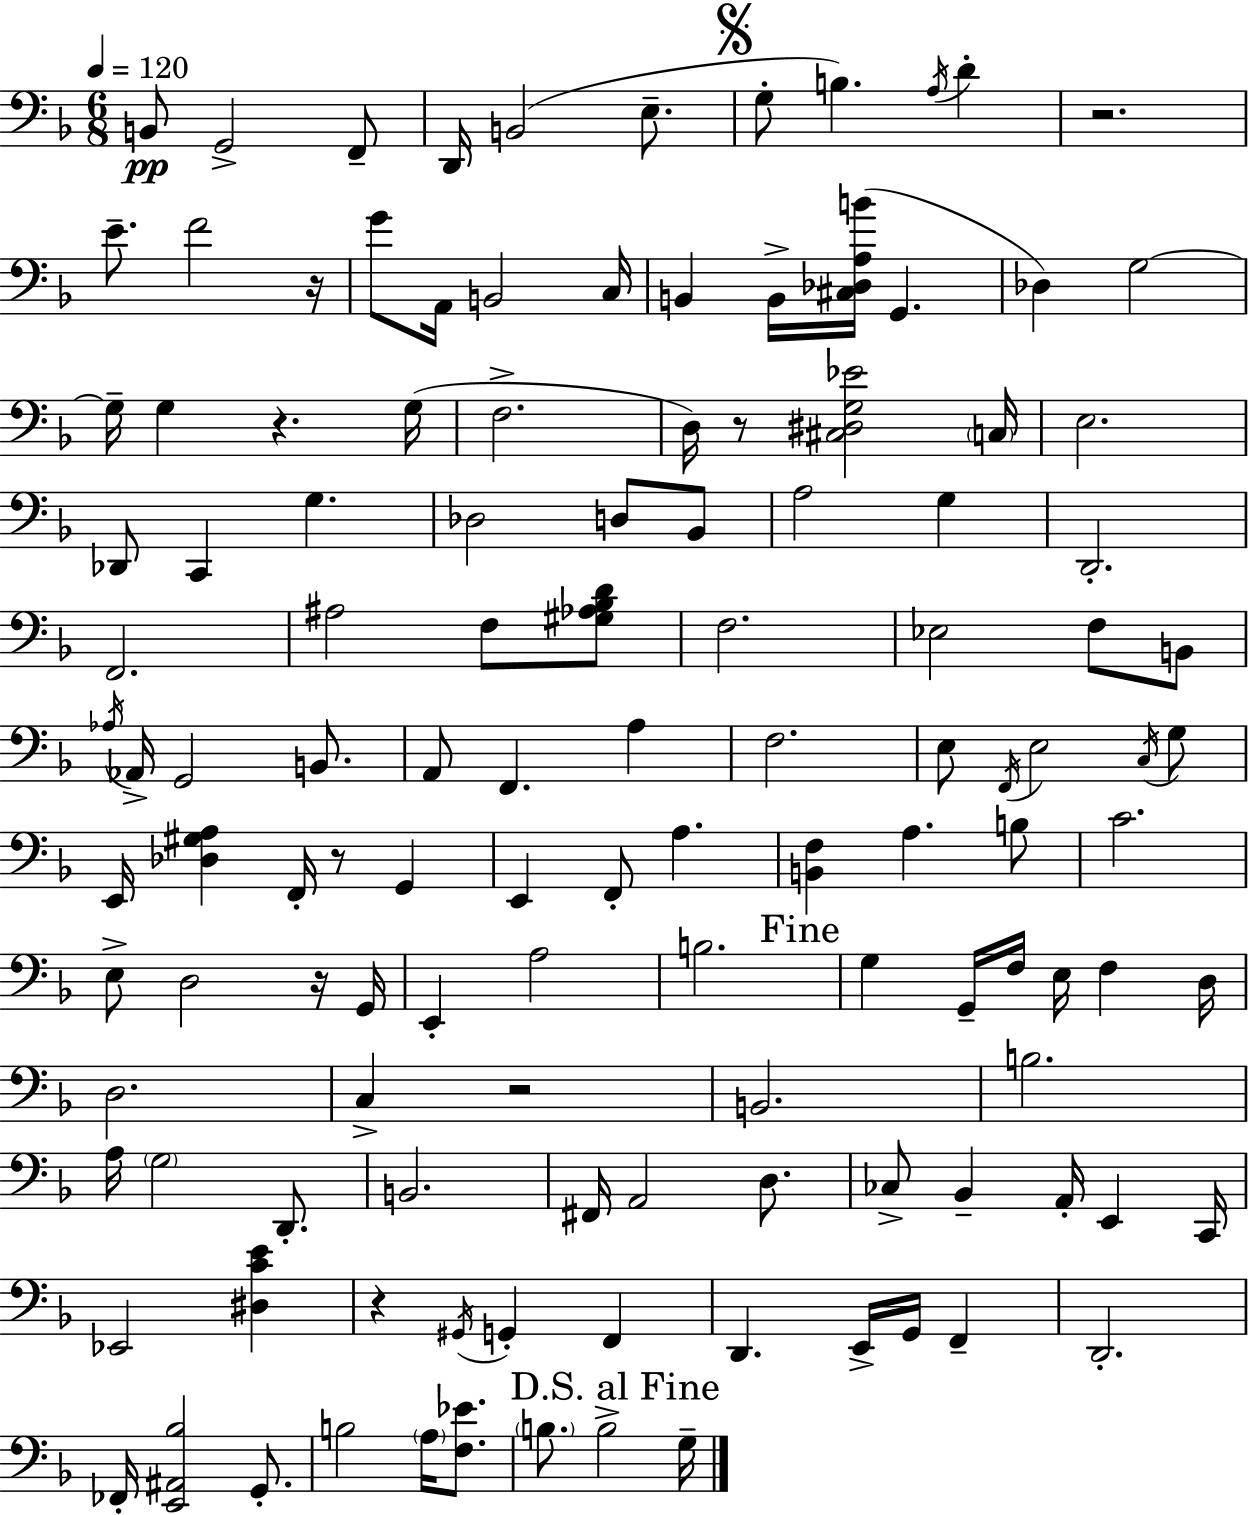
X:1
T:
M:6/8
L:1/8
Q:1/4=120
K:Dm clef=bass
!pp!=B,, !accent!G,,4 !tenuto!F,, | D,,/2 (=B,,4 !tenuto!E,3/2 !segno!| .G, =B,3) {/A,/2} .D2 | z6 |
!tenuto!E3/2 F4 z/2 | G A,,/2 =B,,4 C,/2 | =B,,2 !accent!=B,,/2 ([^C,_D,A,=B]/2 G,,3 | _D,2) G,4- |
!tenuto!G,/2 G,2 z3 (G,/2 | !accent!F,6 | D,/2) z [^C,^D,G,_E]4 =C,/2 | E,6 |
_D,, C,,2 G,3 | _D,4 =D, B,, | A,4 G,2 | .D,,6 |
F,,6 | ^A,4 F, [^G,_A,B,D] | F,6 | _E,4 F, =B,, |
{/_A,/2} !accent!_A,,/2 G,,4 =B,,3/2 | A,, F,,3 A,2 | F,6 | E, {/F,,/2} E,4 {/C,/2} G, |
E,,/2 [_D,^G,A,]2 .F,,/2 z =G,,2 | E,,2 .F,, A,3 | [=B,,F,]2 A,3 =B, | C6 |
!accent!E, D,4 z/2 G,,/2 | .E,,2 A,4 | =B,6 "^Fine"| G,2 !tenuto!G,,/2 F,/2 E,/2 F,2 D,/2 |
D,6 | !accent!C,2 z4 | =B,,6 | =B,6 |
A,/2 G,4 .D,,3/2 | =B,,6 | ^F,,/2 A,,4 D,3/2 | !accent!_C, !tenuto!B,,2 .A,,/2 E,,2 =C,,/2 |
_E,,4 [^D,C=E]2 | z2 {/^G,,/2} .=G,,2 F,,2 | D,,3 !accent!E,,/2 G,,/2 !tenuto!F,,2 | .D,,6 |
._F,,/2 [E,,^A,,B,]4 .G,,3/2 | =B,4 A,/2 [F,_E]3/2 | =B,3/2 !accent!=B,4 !tenuto!G,/2 "^D.S. al Fine"|]